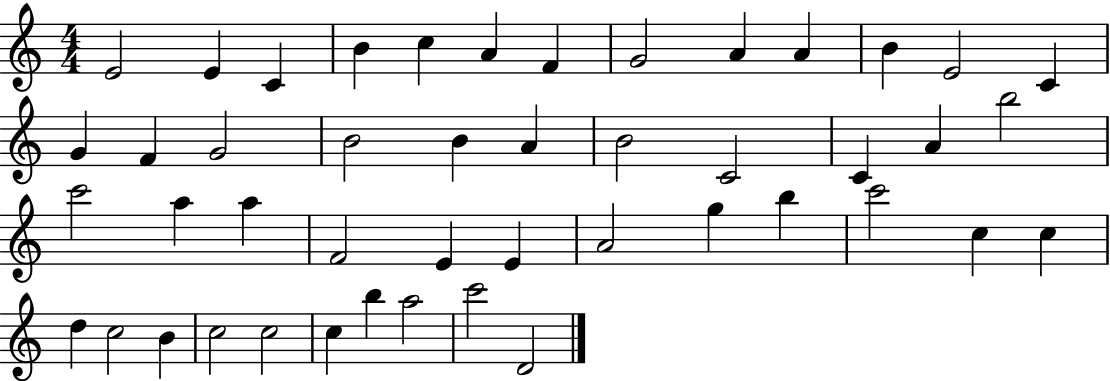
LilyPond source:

{
  \clef treble
  \numericTimeSignature
  \time 4/4
  \key c \major
  e'2 e'4 c'4 | b'4 c''4 a'4 f'4 | g'2 a'4 a'4 | b'4 e'2 c'4 | \break g'4 f'4 g'2 | b'2 b'4 a'4 | b'2 c'2 | c'4 a'4 b''2 | \break c'''2 a''4 a''4 | f'2 e'4 e'4 | a'2 g''4 b''4 | c'''2 c''4 c''4 | \break d''4 c''2 b'4 | c''2 c''2 | c''4 b''4 a''2 | c'''2 d'2 | \break \bar "|."
}